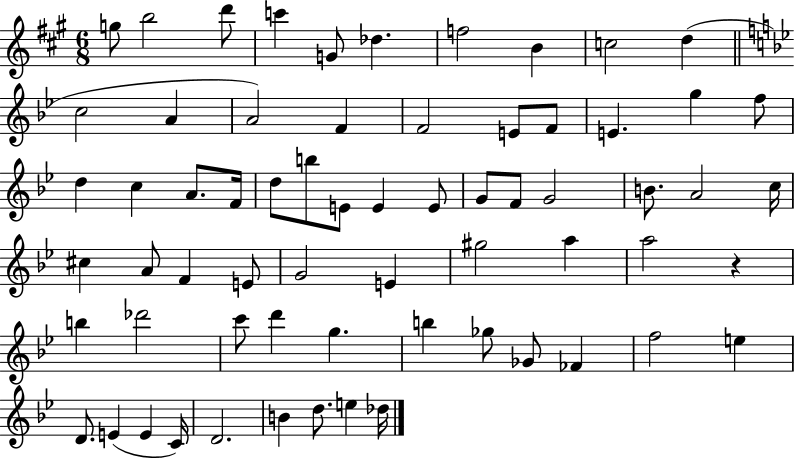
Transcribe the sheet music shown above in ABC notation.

X:1
T:
M:6/8
L:1/8
K:A
=g b4 d' | =c'2 =G _d3 | =f4 B2 | =c4 (d2 ||
K:Bb
c4 A2 | A4) F2 | F4 =E F | =E3 g2 f |
d2 c2 A3/2 F/2 | d =b =E =E2 =E | G F G4 | =B3/2 A4 c/2 |
^c2 A F2 =E | G4 =E2 | ^g4 a2 | a4 z2 |
=b2 _d'4 | c' d'2 g3 | =b2 _g _G _F2 | f4 =e2 |
D3/2 (=E2 =E2 C/2) | D6 | =B2 d3/2 =e2 _d/2 |]